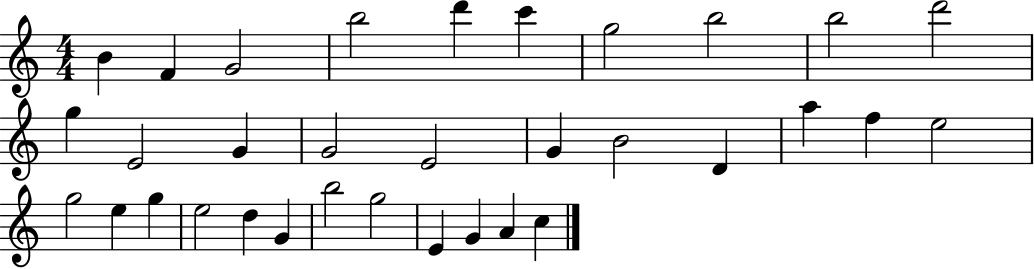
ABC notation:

X:1
T:
M:4/4
L:1/8
K:C
B2 F2 G4 | b4 d'2 c'2 | g4 b4 | b4 d'4 |
g2 E4 G2 | G4 E4 | G2 B4 D2 | a2 f2 e4 |
g4 e2 g2 | e4 d2 G2 | b4 g4 | E2 G2 A2 c2 |]